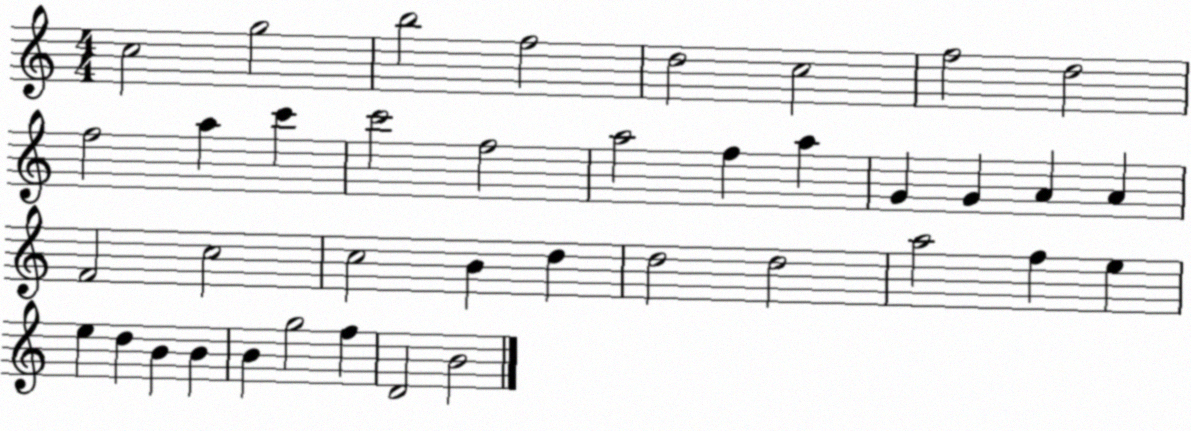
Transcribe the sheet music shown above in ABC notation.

X:1
T:
M:4/4
L:1/8
K:C
c4 g4 | b4 f4 | d4 c4 | f4 d4 |
f4 a2 c'2 | c'4 f4 | a4 f2 a2 | G2 G2 A2 A2 |
F4 c4 | c4 B2 d2 | d4 d4 | a4 f2 e2 |
e2 d2 B2 B2 | B2 g4 f2 | D4 B4 |]